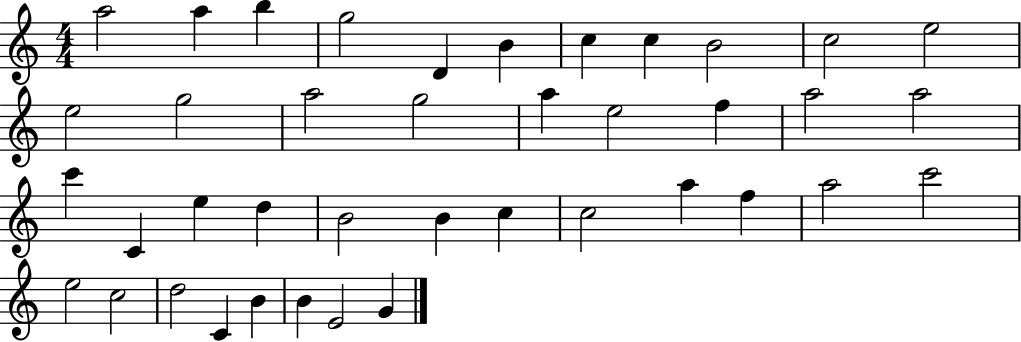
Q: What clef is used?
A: treble